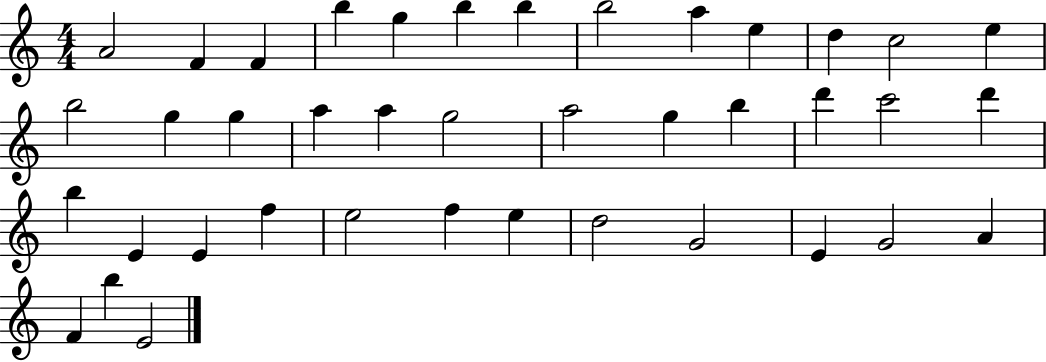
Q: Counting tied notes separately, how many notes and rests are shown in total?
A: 40